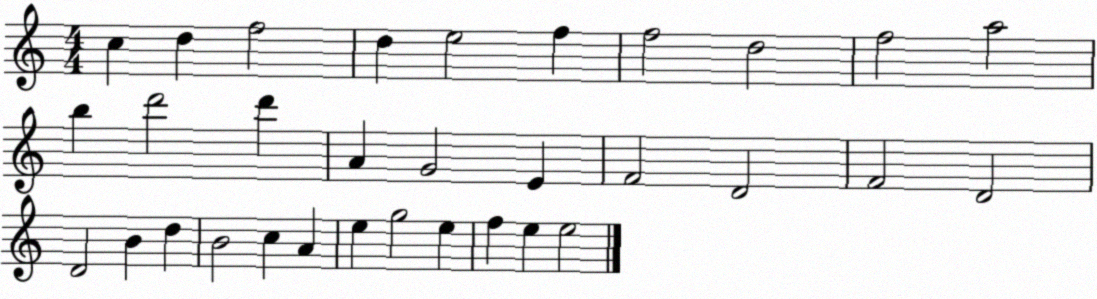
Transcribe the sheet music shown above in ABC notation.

X:1
T:
M:4/4
L:1/8
K:C
c2 d2 f4 | d2 e4 f2 | f4 d4 | f4 a4 |
b2 d'4 d'2 | A2 G4 E2 | F4 D4 | F4 D4 |
D4 B2 d2 | B4 c2 A2 | e2 g4 e2 | f2 e2 e4 |]